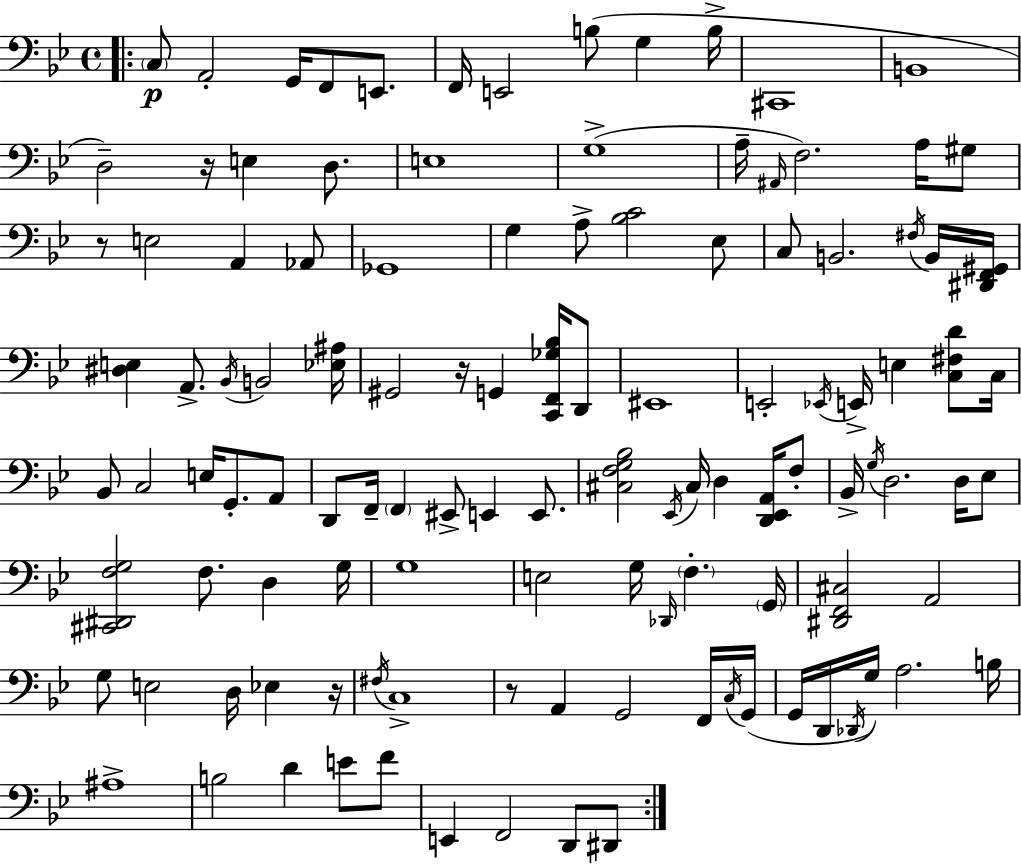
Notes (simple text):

C3/e A2/h G2/s F2/e E2/e. F2/s E2/h B3/e G3/q B3/s C#2/w B2/w D3/h R/s E3/q D3/e. E3/w G3/w A3/s {A#2/s} F3/h. A3/s G#3/e R/e E3/h A2/q Ab2/e Gb2/w G3/q A3/e [Bb3,C4]/h Eb3/e C3/e B2/h. {F#3/s} B2/s [D#2,F2,G#2]/s [D#3,E3]/q A2/e. {Bb2/s} B2/h [Eb3,A#3]/s G#2/h R/s G2/q [C2,F2,Gb3,Bb3]/s D2/e E#2/w E2/h {Eb2/s} E2/s E3/q [C3,F#3,D4]/e C3/s Bb2/e C3/h E3/s G2/e. A2/e D2/e F2/s F2/q E#2/e E2/q E2/e. [C#3,F3,G3,Bb3]/h {Eb2/s} C#3/s D3/q [D2,Eb2,A2]/s F3/e Bb2/s {G3/s} D3/h. D3/s Eb3/e [C#2,D#2,F3,G3]/h F3/e. D3/q G3/s G3/w E3/h G3/s {Db2/s} F3/q. G2/s [D#2,F2,C#3]/h A2/h G3/e E3/h D3/s Eb3/q R/s {F#3/s} C3/w R/e A2/q G2/h F2/s {C3/s} G2/s G2/s D2/s {Db2/s} G3/s A3/h. B3/s A#3/w B3/h D4/q E4/e F4/e E2/q F2/h D2/e D#2/e